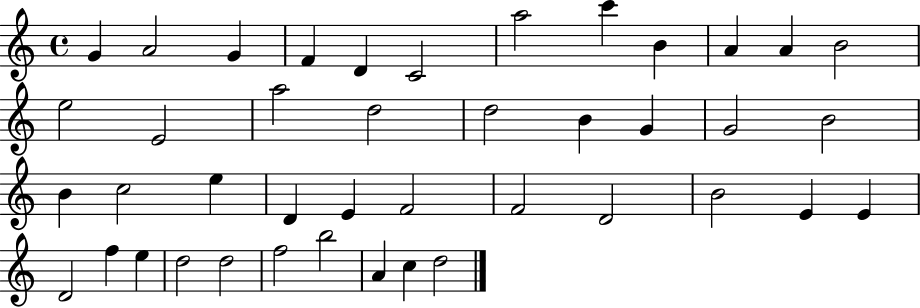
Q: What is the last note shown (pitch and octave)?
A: D5